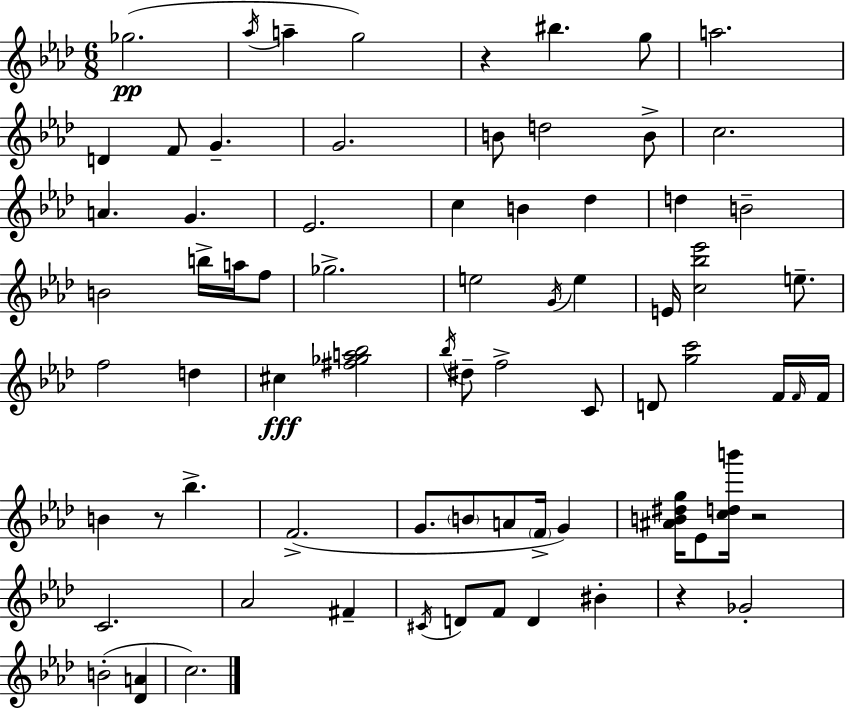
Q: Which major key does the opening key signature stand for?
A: Ab major